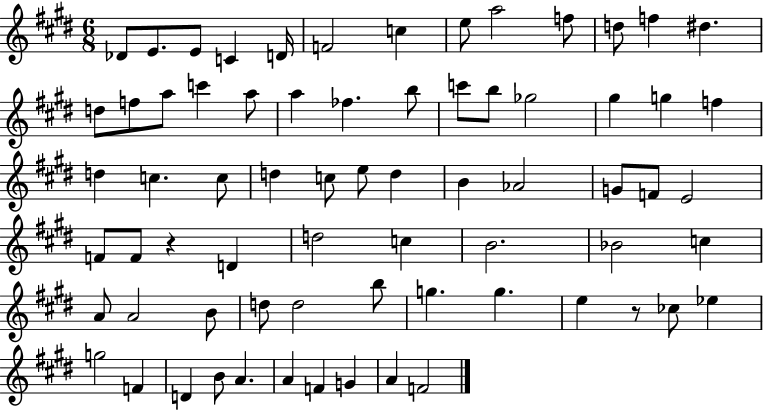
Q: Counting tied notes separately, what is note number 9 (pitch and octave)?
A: A5